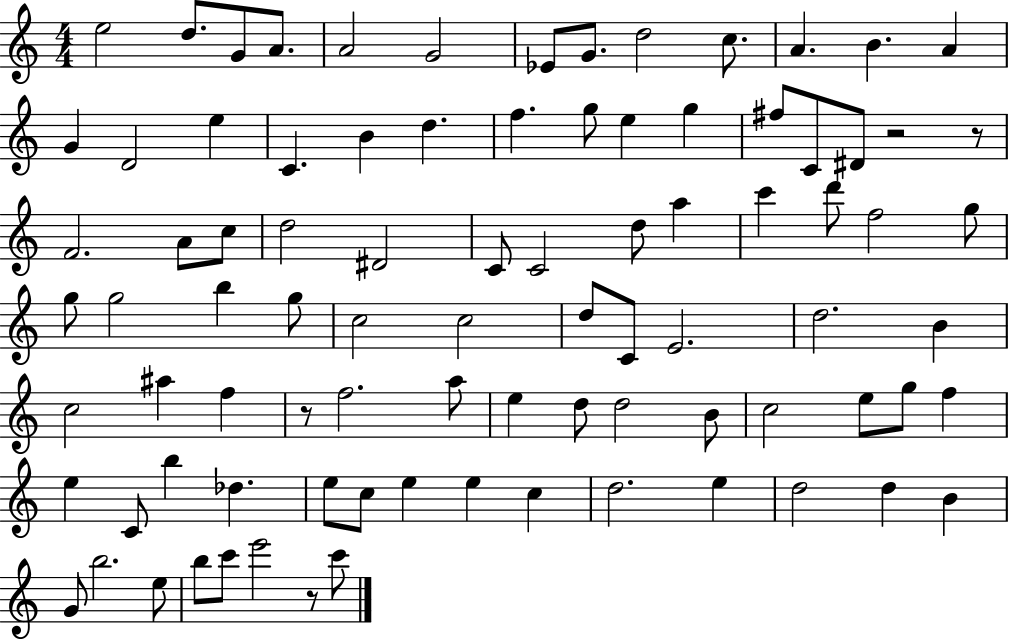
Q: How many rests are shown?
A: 4